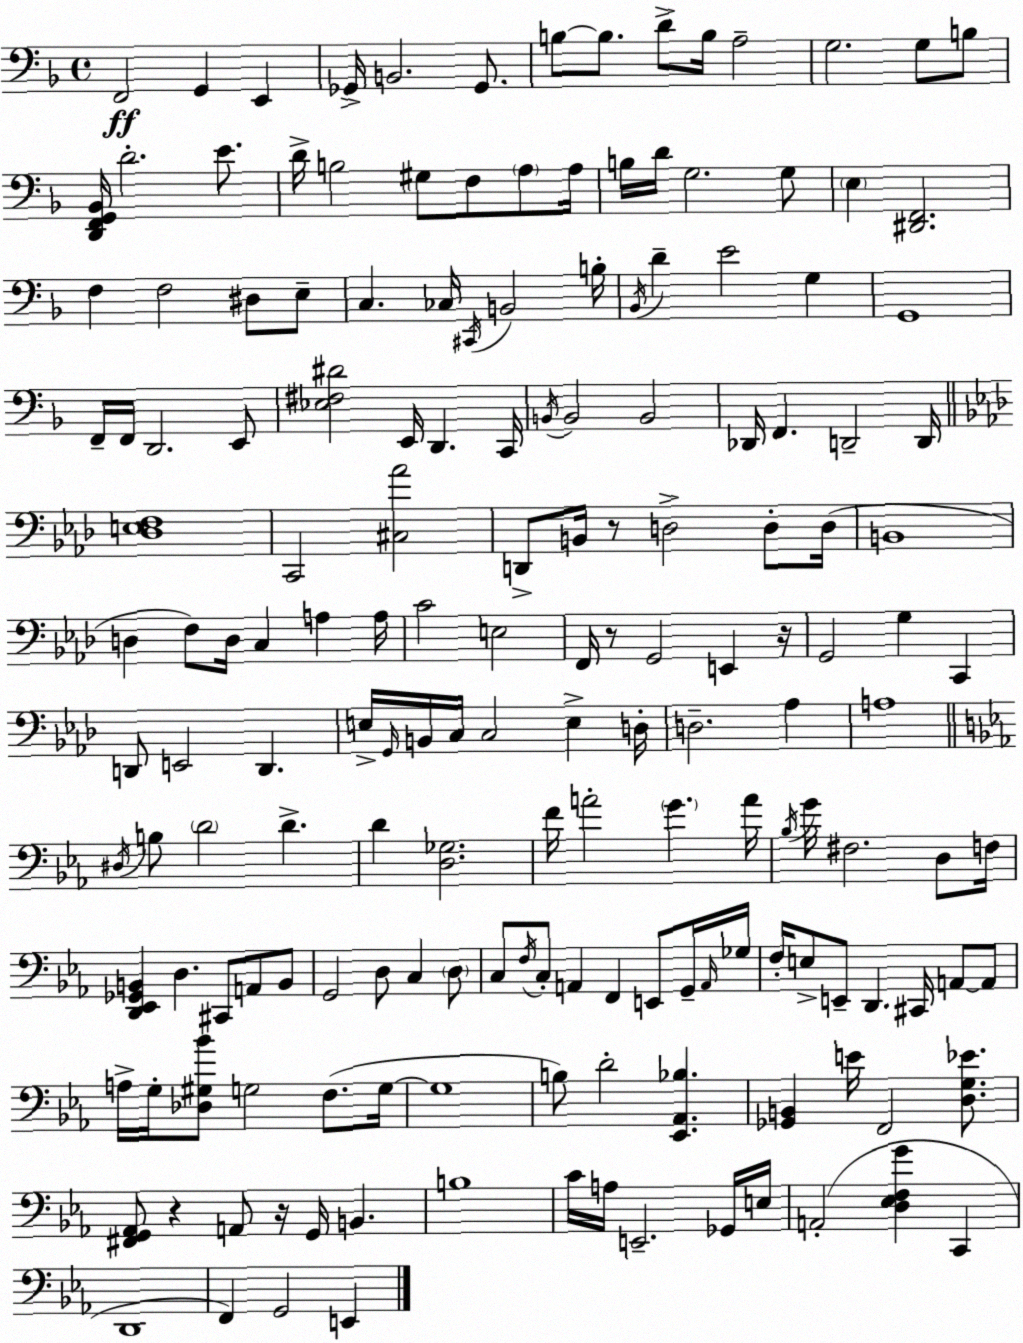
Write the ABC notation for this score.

X:1
T:
M:C
L:1/8
K:Dm clef=bass
!ff!F,,4 G,,2 E,,2 | !accent!_G,,/2 =B,,6 _G,,3/2 | =B,- =B,3/2 !accent!D =B,/2 !tenuto!A,4 | G,6 G, =B, |
[D,,F,,G,,B,,]/2 .D6 E3/2 | !accent!D/2 =B,4 ^G, F, A, A,/2 | =B,/2 D/2 G,6 G, | E,2 [^D,,F,,]6 |
F,2 F,4 ^D, !tenuto!E, | C,3 _C,/2 {/^C,,/2} =B,,4 .=B,/2 | {/B,,/2} !tenuto!D2 E4 G,2 | G,,8 |
!tenuto!F,,/2 F,,/2 D,,6 E,, | [_E,^F,^D]4 =E,,/2 =D,,3 C,,/2 | {/=B,,/2} =B,,4 =B,,4 | _D,,/2 F,,3 !tenuto!=D,,4 =D,,/2 ||
K:Ab clef=bass
[D,=E,F,]8 | C,,4 [^C,A]4 | !accent!=D,, =B,,/2 z !accent!=D,4 .=D, (=D,/2 | =B,,8 |
=D,2 F,) =D,/2 C,2 =A,2 =A,/2 | C4 =E,4 | F,,/2 z G,,4 =E,,2 z/2 | G,,4 G,2 C,,2 |
=D,, =E,,4 =D,,3 | !accent!=E,/2 {G,,/2} =B,,/2 C,/2 C,4 !accent!=E,2 .=D,/2 | !tenuto!=D,6 A,2 | =A,8 ||
K:Eb clef=bass
{/^D,/2} =B, =D4 !accent!=D3 | D2 [D,_G,]6 | F/2 .=A4 G3 =A/2 | {/B,/2} G/2 ^F,6 D, =F,/2 |
[D,,E,,_G,,=B,,]2 D,3 ^C,, =A,, =B,, | G,,4 D, C,2 D, | C, {/F,/2} .C, =A,,2 F,,2 =E,, !tenuto!G,,/2 {=A,,/2} _G,/2 | .F,/2 !accent!=E, !tenuto!=E,, D,,3 ^C,,/2 =A,,- =A,, |
!accent!=A,/2 .G,/2 [_D,^G,B] =G,4 (F,3/2 =G,/2- | G,8 | =B,) .D4 [E,,A,,_B,]3 | [_G,,=B,,]2 =E/2 F,,4 [D,=G,_E]3/2 |
[^F,,G,,A,,] z2 =A,, z/2 G,,/2 =B,,3 | =B,8 | C/2 =A,/2 !tenuto!=E,,6 _G,,/2 =E,/2 | (.=A,,4 [D,E,F,G]2 C,,2 |
D,,8 | F,,2) G,,4 =E,,2 |]